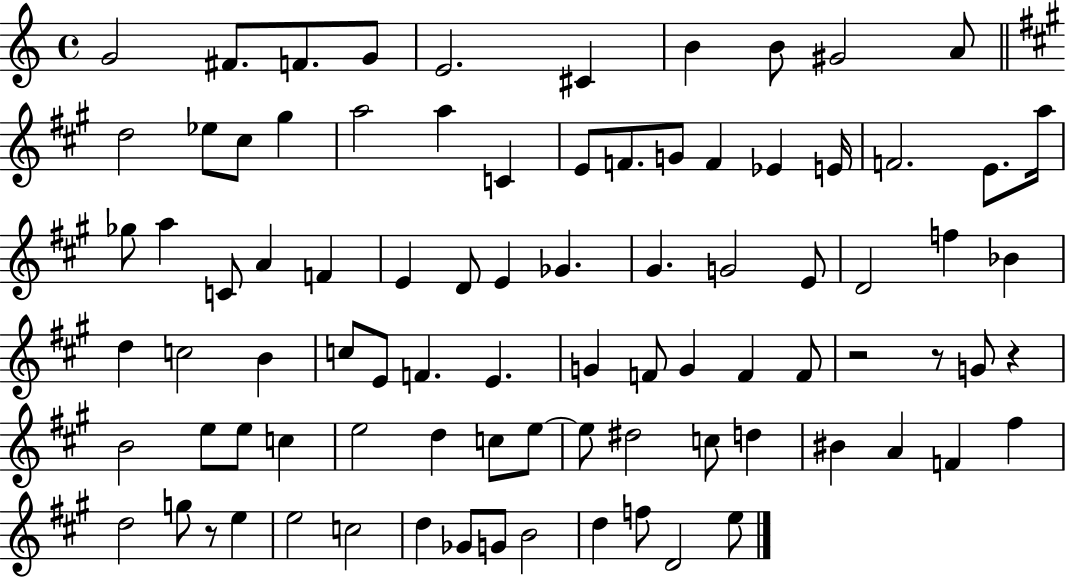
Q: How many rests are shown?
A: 4